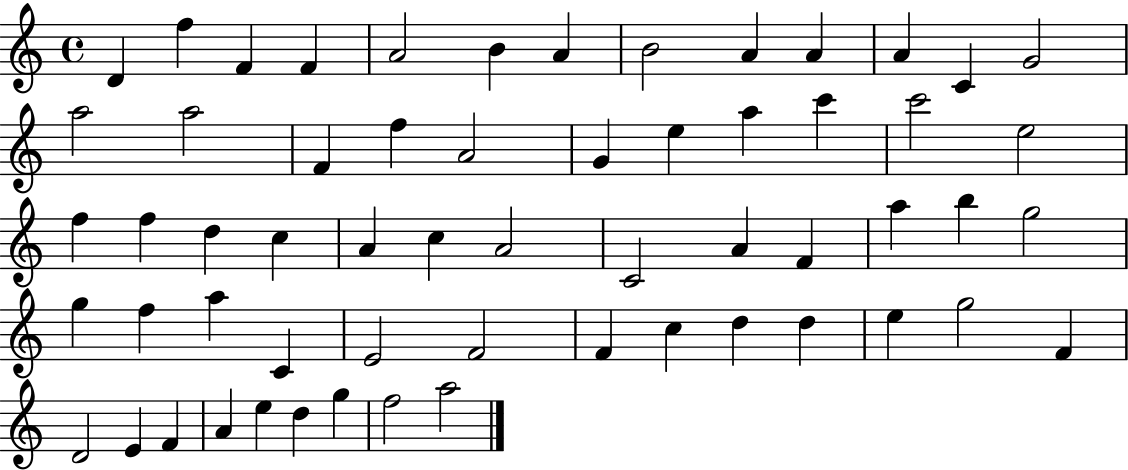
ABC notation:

X:1
T:
M:C
L:1/8
K:C
D2 f2 F2 F2 | A4 B2 A2 | B4 A2 A2 | A2 C2 G4 |
a4 a4 | F2 f2 A4 | G2 e2 a2 c'2 | c'4 e4 |
f2 f2 d2 c2 | A2 c2 A4 | C4 A2 F2 | a2 b2 g4 |
g2 f2 a2 C2 | E4 F4 | F2 c2 d2 d2 | e2 g4 F2 |
D4 E2 F2 | A2 e2 d2 g2 | f4 a4 |]